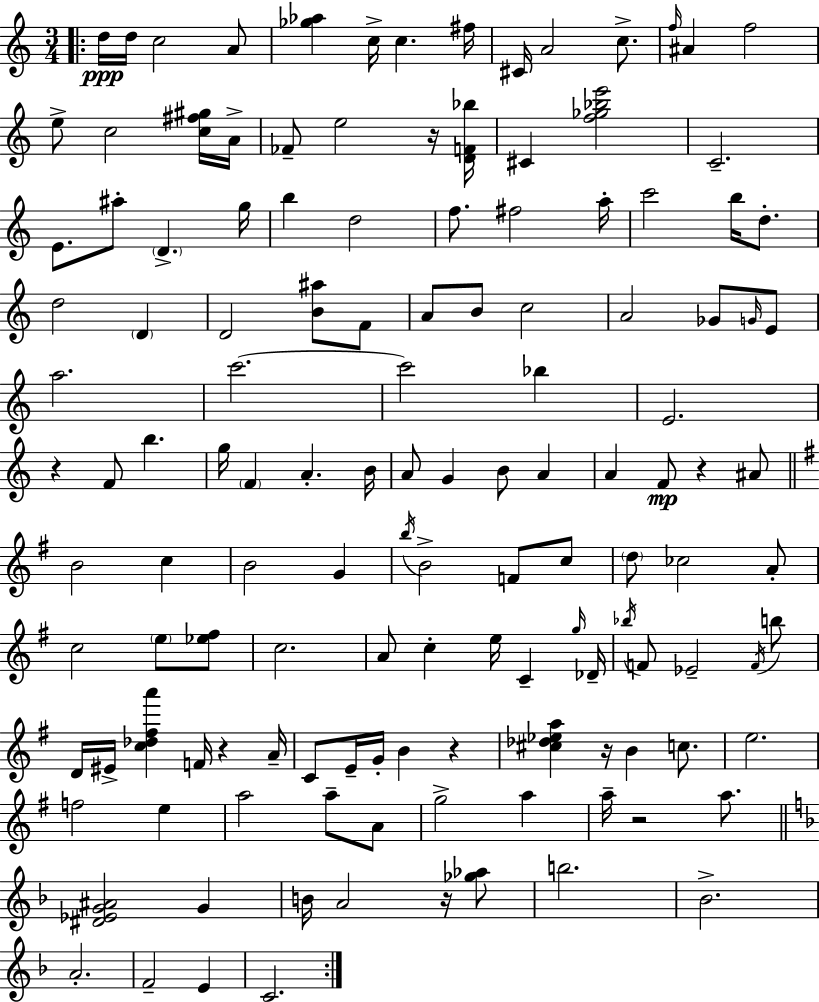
X:1
T:
M:3/4
L:1/8
K:Am
|: !ppp!d/2 d/2 c4 A | [_g_a]2 !accent!c/2 c3 ^f/2 | ^C/2 A4 !accent!=c3/2 | {f/2} ^A2 f4 |
!accent!e c4 [c^f^g]/2 !accent!A/2 | !tenuto!_F e4 z/2 [D=F_b]/2 | ^C2 [f_g_be']4 | !tenuto!C6 |
E3/2 .^a !accent!D3 g/2 | b2 d4 | f3/2 ^f4 .a/2 | c'4 b/2 .d3/2 |
d4 D2 | D4 [B^a] F | A B c4 | A4 _G {=G/2} E |
a6 | c'6- | c'4 _b2 | E6 |
z2 F b3 | g/2 F2 .A3 B/2 | A G2 B A2 | A2 !mp!F z2 ^A ||
K:G
B4 c2 | B4 G2 | {/b/2} !accent!B4 =F c | d _c4 .A |
c4 e [_ef] | c6 | A .c2 e/2 !tenuto!C2 {g/2} !tenuto!_D/2 | {/_b/2} =F !tenuto!_E4 {/=F/2} =b |
D/2 !accent!^E/2 [c_dfa']2 =F/2 z2 !tenuto!A/2 | C !tenuto!E/2 .G/2 B2 z2 | [^c_d_ea]2 z/2 B2 =c3/2 | e6 |
=f4 e2 | a4 !tenuto!a A | !accent!g4 a2 | !tenuto!a/2 z4 a3/2 ||
K:Dm
[^D_EG^A]4 G2 | =B/2 A4 z/2 [_g_a] | =b6 | !accent!B6 |
.A6 | !tenuto!F4 E2 | C6 :|